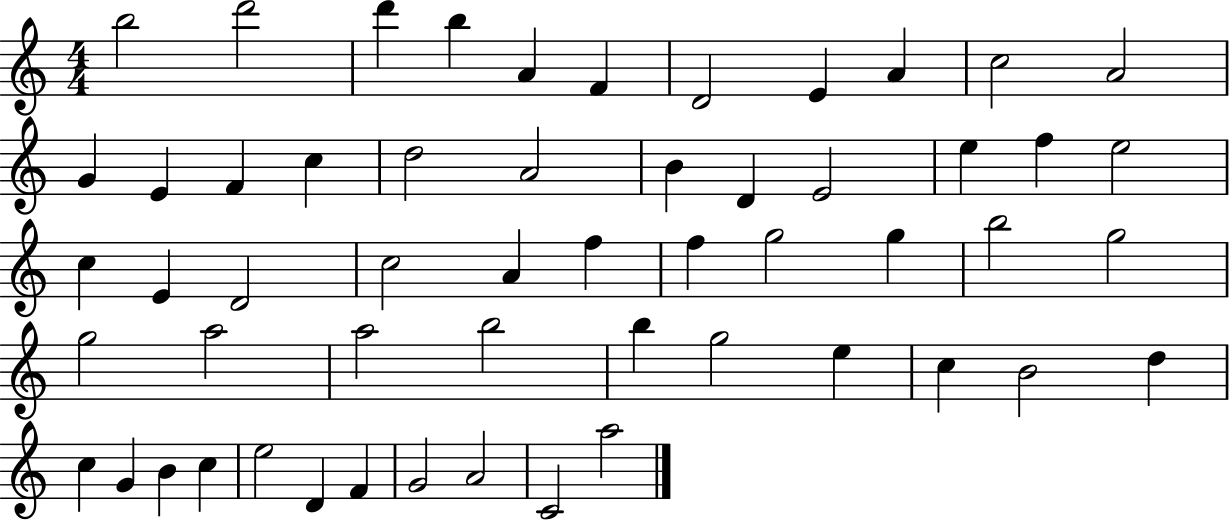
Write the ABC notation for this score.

X:1
T:
M:4/4
L:1/8
K:C
b4 d'4 | d'2 b2 A2 F2 | D4 E2 A2 | c4 A4 |
G2 E2 F2 c2 | d4 A4 | B2 D2 E4 | e2 f2 e4 |
c2 E2 D4 | c4 A2 f2 | f2 g4 g2 | b4 g4 |
g4 a4 | a4 b4 | b2 g4 e2 | c2 B4 d2 |
c2 G2 B2 c2 | e4 D2 F2 | G4 A4 | C4 a4 |]